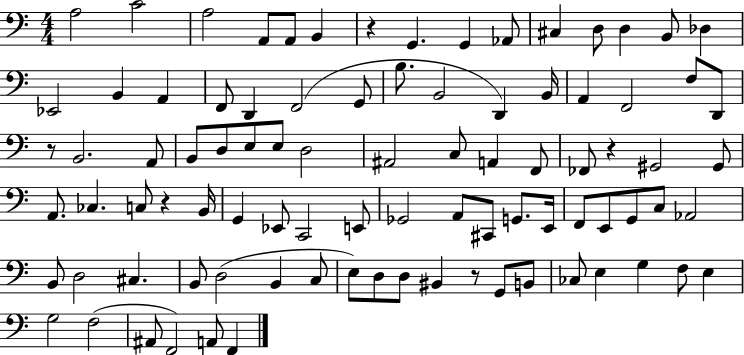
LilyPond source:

{
  \clef bass
  \numericTimeSignature
  \time 4/4
  \key c \major
  a2 c'2 | a2 a,8 a,8 b,4 | r4 g,4. g,4 aes,8 | cis4 d8 d4 b,8 des4 | \break ees,2 b,4 a,4 | f,8 d,4 f,2( g,8 | b8. b,2 d,4) b,16 | a,4 f,2 f8 d,8 | \break r8 b,2. a,8 | b,8 d8 e8 e8 d2 | ais,2 c8 a,4 f,8 | fes,8 r4 gis,2 gis,8 | \break a,8. ces4. c8 r4 b,16 | g,4 ees,8 c,2 e,8 | ges,2 a,8 cis,8 g,8. e,16 | f,8 e,8 g,8 c8 aes,2 | \break b,8 d2 cis4. | b,8 d2( b,4 c8 | e8) d8 d8 bis,4 r8 g,8 b,8 | ces8 e4 g4 f8 e4 | \break g2 f2( | ais,8 f,2) a,8 f,4 | \bar "|."
}